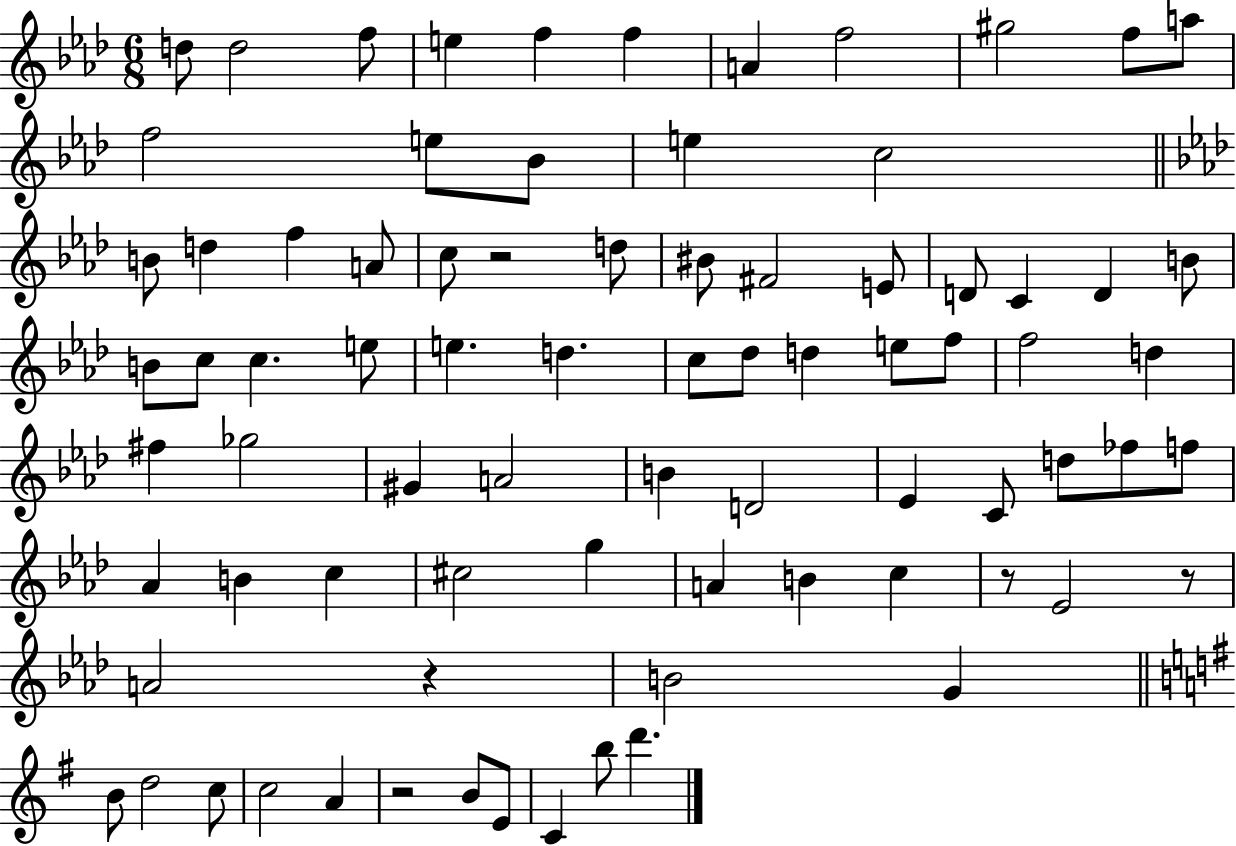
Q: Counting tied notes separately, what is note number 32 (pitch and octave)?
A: C5